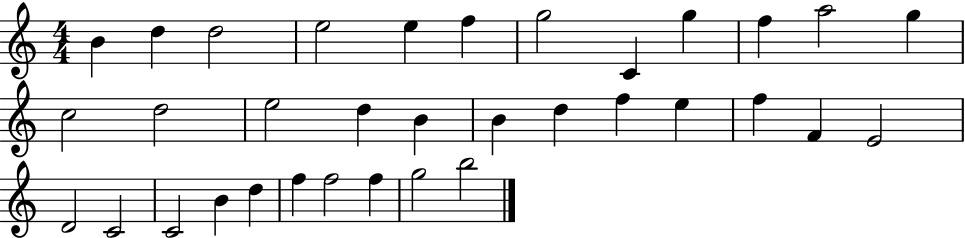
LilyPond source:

{
  \clef treble
  \numericTimeSignature
  \time 4/4
  \key c \major
  b'4 d''4 d''2 | e''2 e''4 f''4 | g''2 c'4 g''4 | f''4 a''2 g''4 | \break c''2 d''2 | e''2 d''4 b'4 | b'4 d''4 f''4 e''4 | f''4 f'4 e'2 | \break d'2 c'2 | c'2 b'4 d''4 | f''4 f''2 f''4 | g''2 b''2 | \break \bar "|."
}